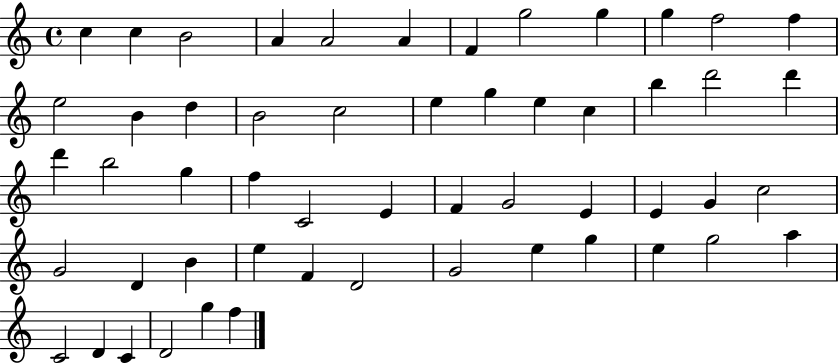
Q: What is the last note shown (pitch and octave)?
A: F5